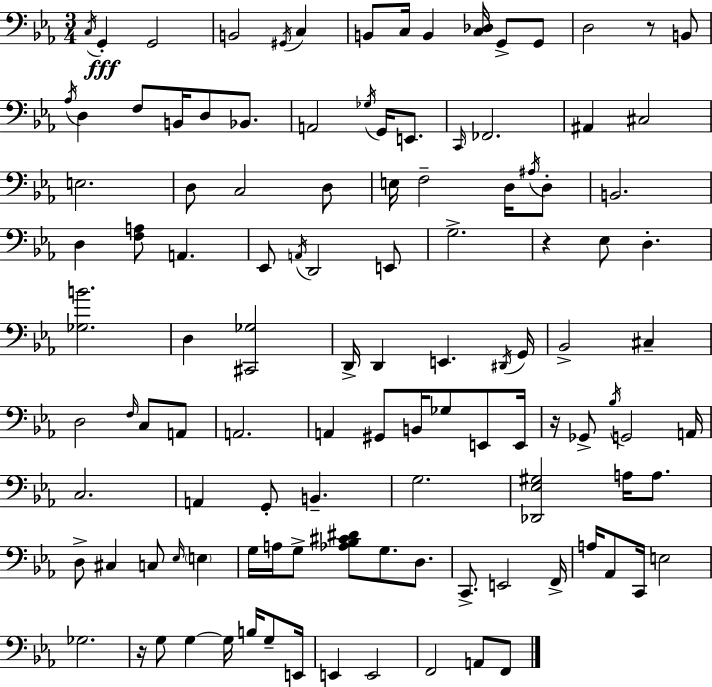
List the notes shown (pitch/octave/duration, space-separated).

{C3/s} G2/q G2/h B2/h {G#2/s} C3/q B2/e C3/s B2/q [C3,Db3]/s G2/e G2/e D3/h R/e B2/e {Ab3/s} D3/q F3/e B2/s D3/e Bb2/e. A2/h {Gb3/s} G2/s E2/e. {C2/s} Fb2/h. A#2/q C#3/h E3/h. D3/e C3/h D3/e E3/s F3/h D3/s {A#3/s} D3/e B2/h. D3/q [F3,A3]/e A2/q. Eb2/e {A2/s} D2/h E2/e G3/h. R/q Eb3/e D3/q. [Gb3,B4]/h. D3/q [C#2,Gb3]/h D2/s D2/q E2/q. {D#2/s} G2/s Bb2/h C#3/q D3/h {F3/s} C3/e A2/e A2/h. A2/q G#2/e B2/s Gb3/e E2/e E2/s R/s Gb2/e {Bb3/s} G2/h A2/s C3/h. A2/q G2/e B2/q. G3/h. [Db2,Eb3,G#3]/h A3/s A3/e. D3/e C#3/q C3/e {Eb3/s} E3/q G3/s A3/s G3/e [Ab3,Bb3,C#4,D#4]/e G3/e. D3/e. C2/e. E2/h F2/s A3/s Ab2/e C2/s E3/h Gb3/h. R/s G3/e G3/q G3/s B3/s G3/e E2/s E2/q E2/h F2/h A2/e F2/e